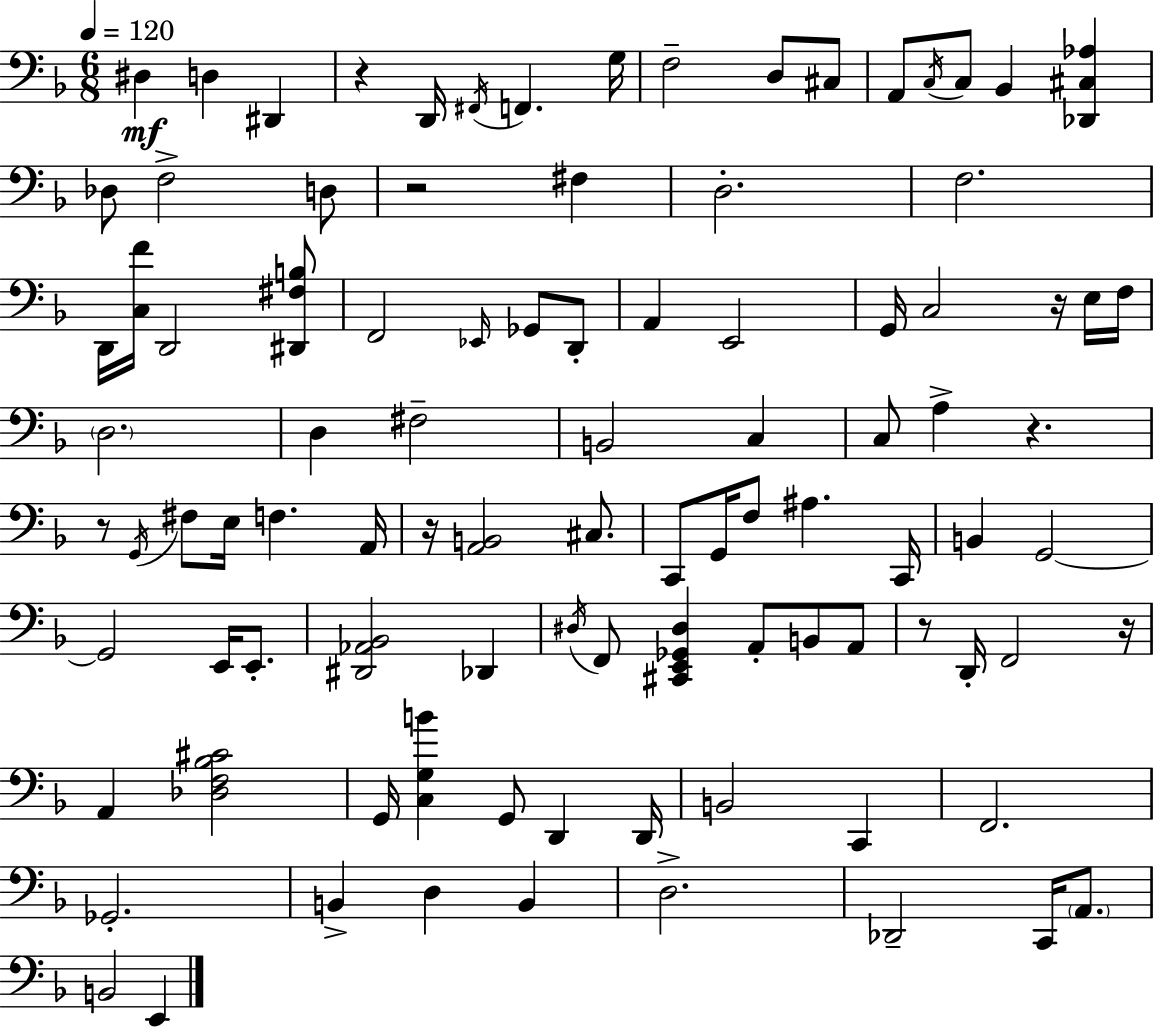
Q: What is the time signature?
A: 6/8